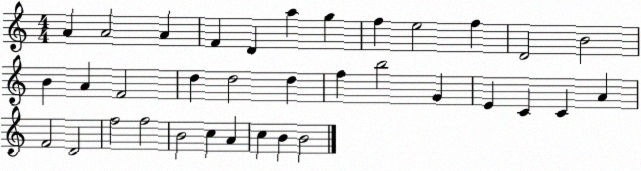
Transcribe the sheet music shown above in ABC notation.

X:1
T:
M:4/4
L:1/8
K:C
A2 A4 A2 | F2 D2 a2 g2 | f2 e4 f2 | D4 B4 |
B2 A2 F4 | d2 d4 d2 | f2 b4 G2 | E2 C2 C2 A2 |
F4 D4 | f4 f4 | B4 c2 A2 | c2 B2 B4 |]